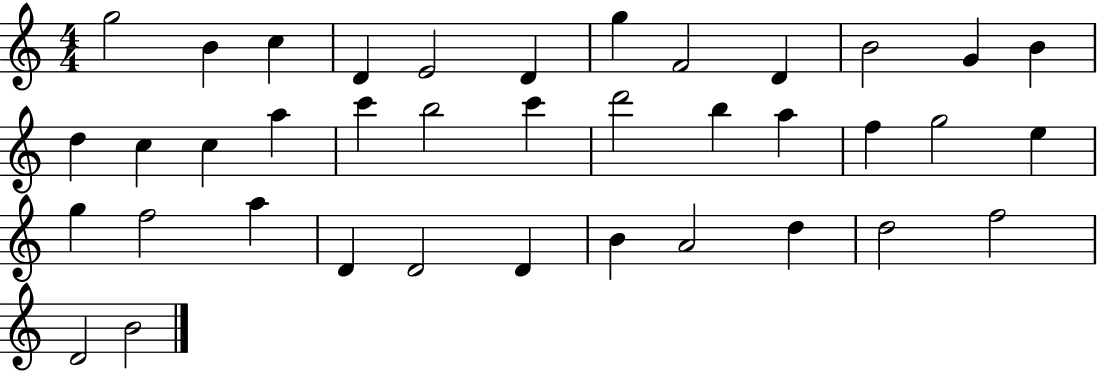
X:1
T:
M:4/4
L:1/8
K:C
g4 B2 c2 | D2 E4 D2 | g2 F4 D2 | B4 G2 B2 |
d2 c2 c2 a2 | c'2 b4 c'2 | d'4 b2 a2 | f2 g4 e2 |
g2 f4 a2 | D2 D4 D2 | B2 A4 d2 | d4 f4 |
D4 B4 |]